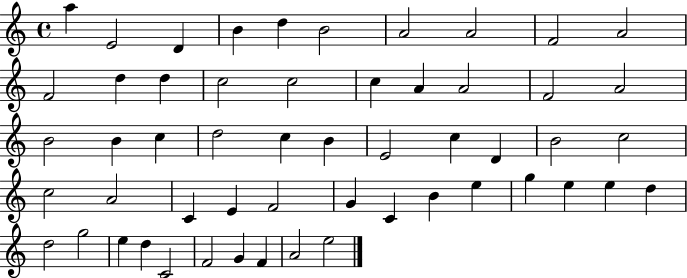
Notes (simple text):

A5/q E4/h D4/q B4/q D5/q B4/h A4/h A4/h F4/h A4/h F4/h D5/q D5/q C5/h C5/h C5/q A4/q A4/h F4/h A4/h B4/h B4/q C5/q D5/h C5/q B4/q E4/h C5/q D4/q B4/h C5/h C5/h A4/h C4/q E4/q F4/h G4/q C4/q B4/q E5/q G5/q E5/q E5/q D5/q D5/h G5/h E5/q D5/q C4/h F4/h G4/q F4/q A4/h E5/h